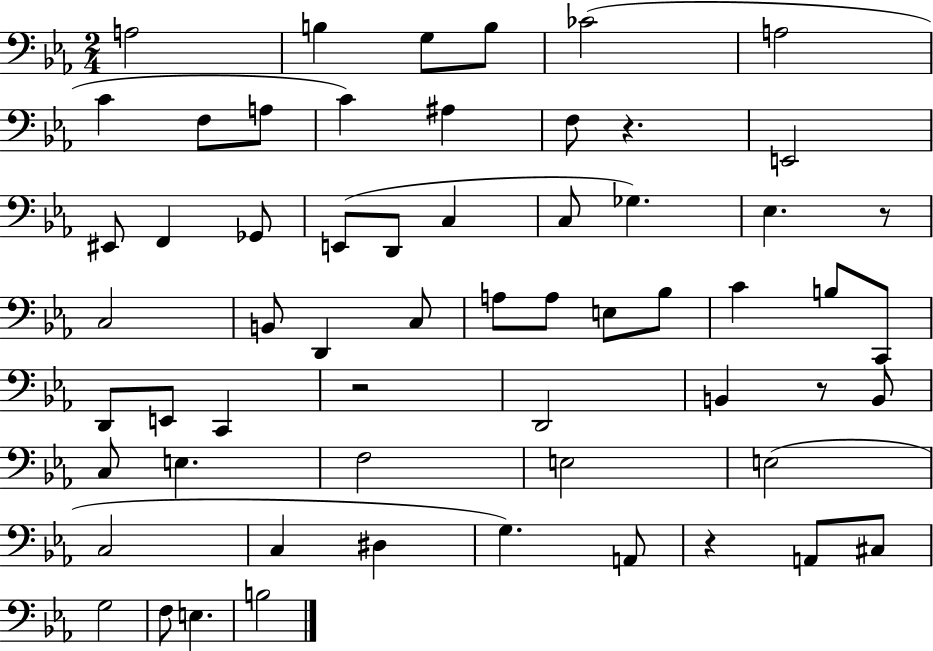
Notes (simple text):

A3/h B3/q G3/e B3/e Cb4/h A3/h C4/q F3/e A3/e C4/q A#3/q F3/e R/q. E2/h E#2/e F2/q Gb2/e E2/e D2/e C3/q C3/e Gb3/q. Eb3/q. R/e C3/h B2/e D2/q C3/e A3/e A3/e E3/e Bb3/e C4/q B3/e C2/e D2/e E2/e C2/q R/h D2/h B2/q R/e B2/e C3/e E3/q. F3/h E3/h E3/h C3/h C3/q D#3/q G3/q. A2/e R/q A2/e C#3/e G3/h F3/e E3/q. B3/h